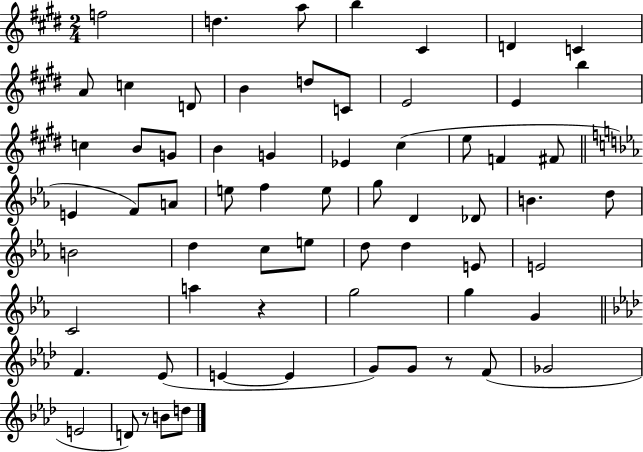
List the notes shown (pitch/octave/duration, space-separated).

F5/h D5/q. A5/e B5/q C#4/q D4/q C4/q A4/e C5/q D4/e B4/q D5/e C4/e E4/h E4/q B5/q C5/q B4/e G4/e B4/q G4/q Eb4/q C#5/q E5/e F4/q F#4/e E4/q F4/e A4/e E5/e F5/q E5/e G5/e D4/q Db4/e B4/q. D5/e B4/h D5/q C5/e E5/e D5/e D5/q E4/e E4/h C4/h A5/q R/q G5/h G5/q G4/q F4/q. Eb4/e E4/q E4/q G4/e G4/e R/e F4/e Gb4/h E4/h D4/e R/e B4/e D5/e